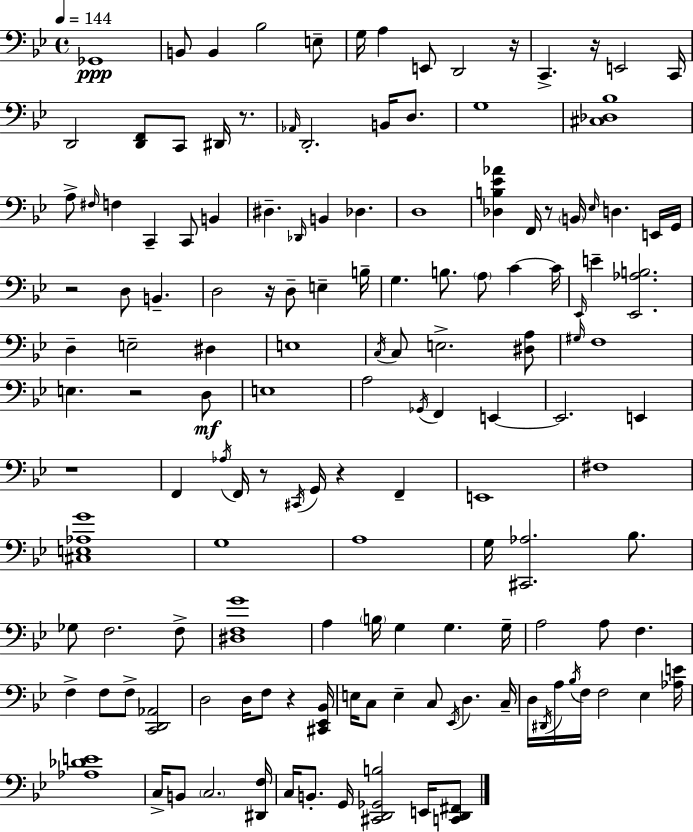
Gb2/w B2/e B2/q Bb3/h E3/e G3/s A3/q E2/e D2/h R/s C2/q. R/s E2/h C2/s D2/h [D2,F2]/e C2/e D#2/s R/e. {Ab2/s} D2/h. B2/s D3/e. G3/w [C#3,Db3,Bb3]/w A3/e {F#3/s} F3/q C2/q C2/e B2/q D#3/q. {Db2/s} B2/q Db3/q. D3/w [Db3,B3,Eb4,Ab4]/q F2/s R/e B2/s {Eb3/s} D3/q. E2/s G2/s R/h D3/e B2/q. D3/h R/s D3/e E3/q B3/s G3/q. B3/e. A3/e C4/q C4/s {Eb2/s} E4/q [Eb2,Ab3,B3]/h. D3/q E3/h D#3/q E3/w {C3/s} C3/e E3/h. [D#3,A3]/e {G#3/s} F3/w E3/q. R/h D3/e E3/w A3/h {Gb2/s} F2/q E2/q E2/h. E2/q R/w F2/q {Ab3/s} F2/s R/e {C#2/s} G2/s R/q F2/q E2/w F#3/w [C#3,E3,Ab3,G4]/w G3/w A3/w G3/s [C#2,Ab3]/h. Bb3/e. Gb3/e F3/h. F3/e [D#3,F3,G4]/w A3/q B3/s G3/q G3/q. G3/s A3/h A3/e F3/q. F3/q F3/e F3/e [C2,D2,Ab2]/h D3/h D3/s F3/e R/q [C#2,Eb2,Bb2]/s E3/s C3/e E3/q C3/e {Eb2/s} D3/q. C3/s D3/s {D#2/s} A3/s {Bb3/s} F3/s F3/h Eb3/q [Ab3,E4]/s [Ab3,Db4,E4]/w C3/s B2/e C3/h. [D#2,F3]/s C3/s B2/e. G2/s [C#2,D2,Gb2,B3]/h E2/s [C2,D2,F#2]/e